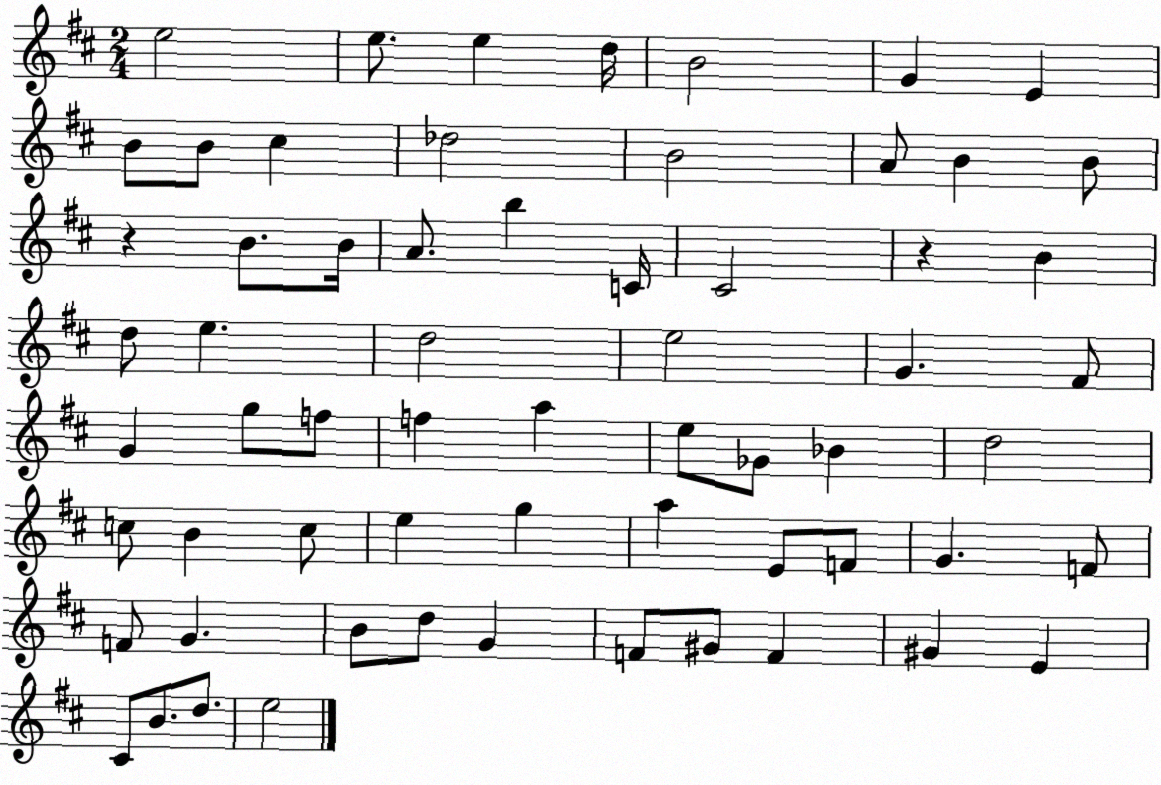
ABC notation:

X:1
T:
M:2/4
L:1/8
K:D
e4 | e3/2 e2 d/2 | B4 | G2 E2 |
B B c2 | _d4 | B4 | A B2 B |
z2 B3/2 B/2 | A3/2 b2 =C/2 | C4 | z2 B2 |
d e3 | d4 | e4 | G3 F |
G2 g =f | =f2 a2 | e _G _B2 | d4 |
=c B2 =c | e2 g2 | a2 E =F | G3 =F |
=F G3 | B d G2 | =F ^G =F2 | ^G2 E2 |
C B3/2 d3/2 | e4 |]